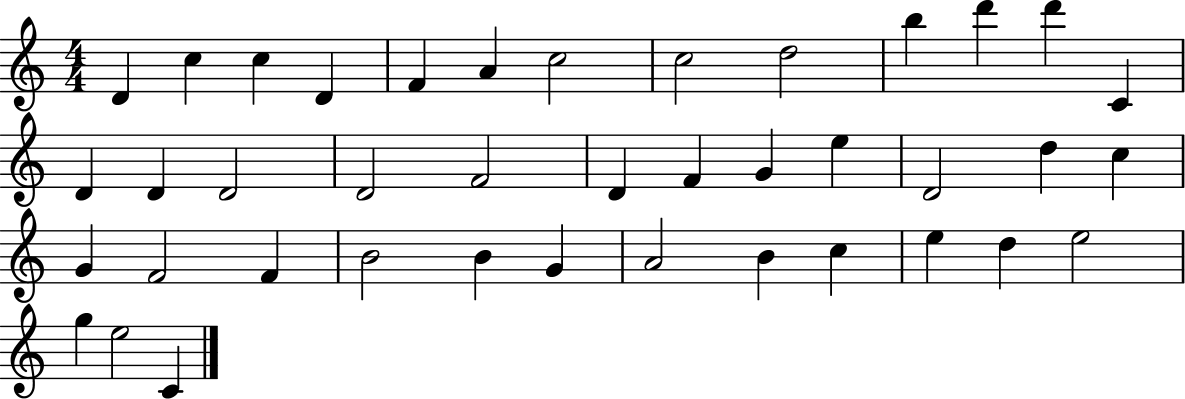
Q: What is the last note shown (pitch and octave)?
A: C4